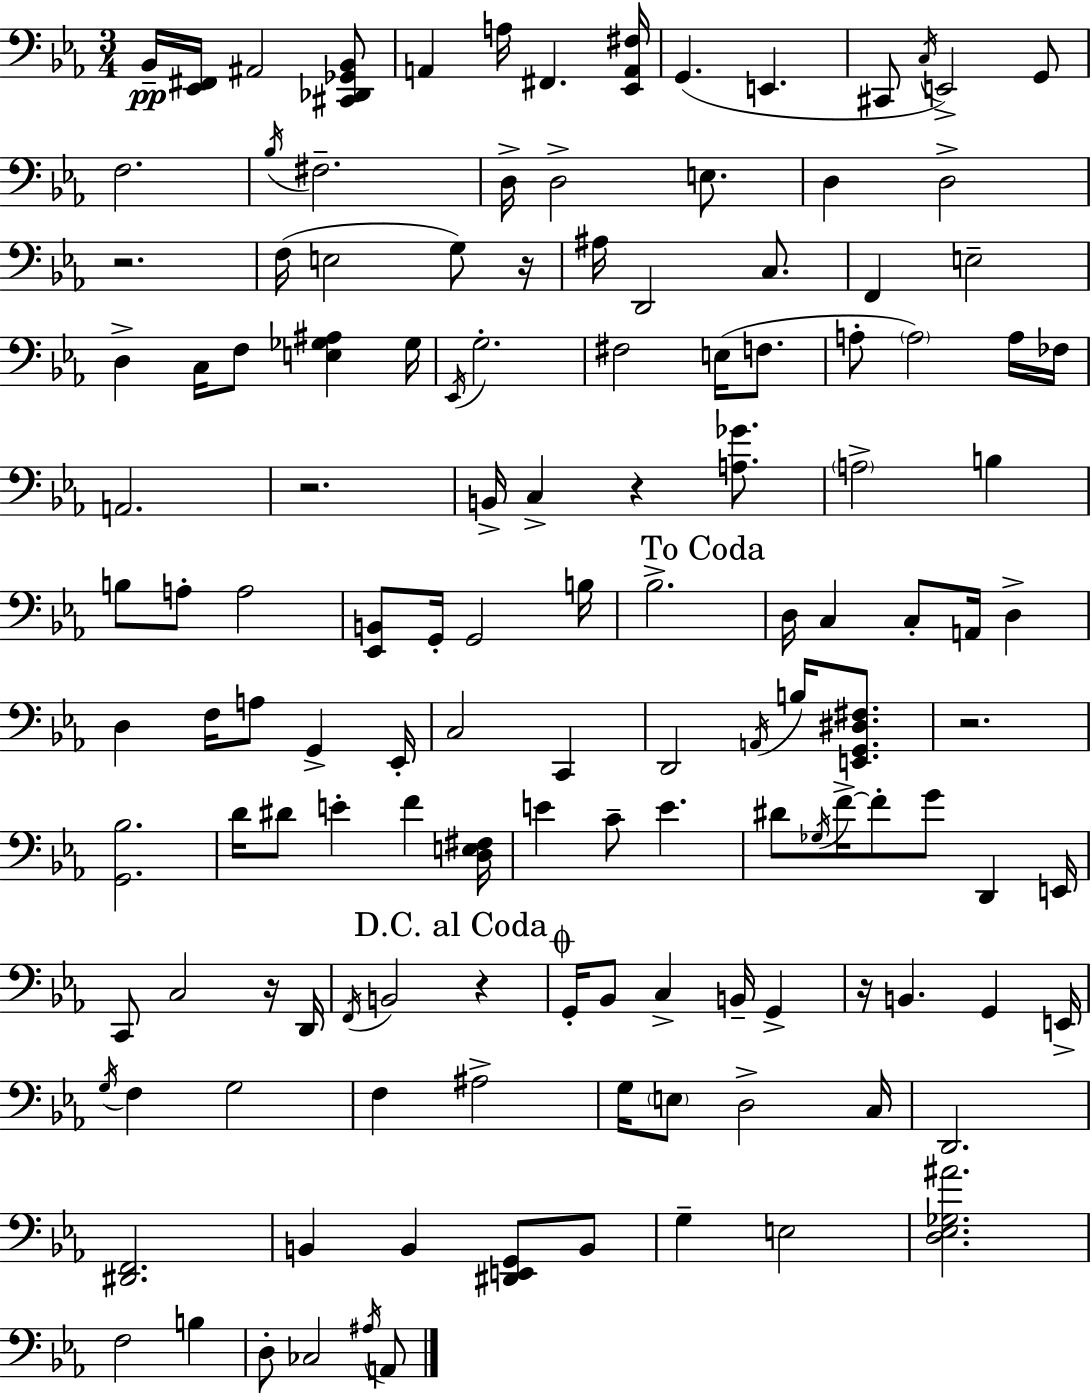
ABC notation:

X:1
T:
M:3/4
L:1/8
K:Cm clef=bass
!pp!!tenuto!B,,/2 [E,,^F,,]/2 ^A,,4 [^C,,_D,,_G,,B,,] | =A,,2 =A,/2 ^F,,3 [E,,=A,,^F,]/2 | (G,,3 =E,,3 | ^C,, {/=C,/2} !accent!=E,,4) G,, |
F,6 | {/B,/2} !tenuto!^F,6 | !accent!D,/2 !accent!D,4 =E,3/2 | D,2 !accent!D,4 |
z6 | (F,/2 =E,4 G,) z/2 | ^A,/2 D,,4 C,3/2 | F,,2 !tenuto!=E,4 |
!accent!D,2 C,/2 F, [=E,_G,^A,]2 _G,/2 | {/E,,/2} .G,6 | ^F,4 (=E,/2 =F,3/2 | .=A, =A,4) =A,/2 _F,/2 |
=A,,6 | z6 | !accent!=B,,/2 !accent!C,2 z2 [=A,_G]3/2 | !accent!=A,4 =B,2 |
=B, .=A, =A,4 | [E,,=B,,] .G,,/2 G,,4 =B,/2 | !accent!B,6 "^To Coda"| D,/2 C,2 .C, =A,,/2 !accent!D,2 |
D,2 F,/2 =A, !accent!G,,2 .E,,/2 | C,4 C,,2 | D,,4 {/=A,,/2} =B,/2 [=E,,G,,^D,^F,]3/2 | z6 |
[G,,B,]6 | D/2 ^D .=E2 F2 [=D,=E,^F,]/2 | =E2 !tenuto!C =E3 | ^D {/_G,/2} !accent!F/2- .F =G =D,,2 =E,,/2 |
C,, C,4 z/2 D,,/2 | {/F,,/2} =B,,4 z2 "^D.C. al Coda"| !coda!.G,,/2 B,, !accent!C,2 !tenuto!=B,,/2 !accent!G,,2 | z/2 =B,,3 G,,2 !accent!=E,,/2 |
{/G,/2} F,2 G,4 | F,2 !accent!^A,4 | G,/2 =E, !accent!D,4 C,/2 | D,,6 |
[^D,,F,,]6 | =B,,2 =B,,2 [^D,,=E,,G,,] =B,, | !tenuto!G,2 =E,4 | [D,E,_G,^A]6 |
F,4 =B,2 | .D, _C,4 {/^A,/2} =A,, |]